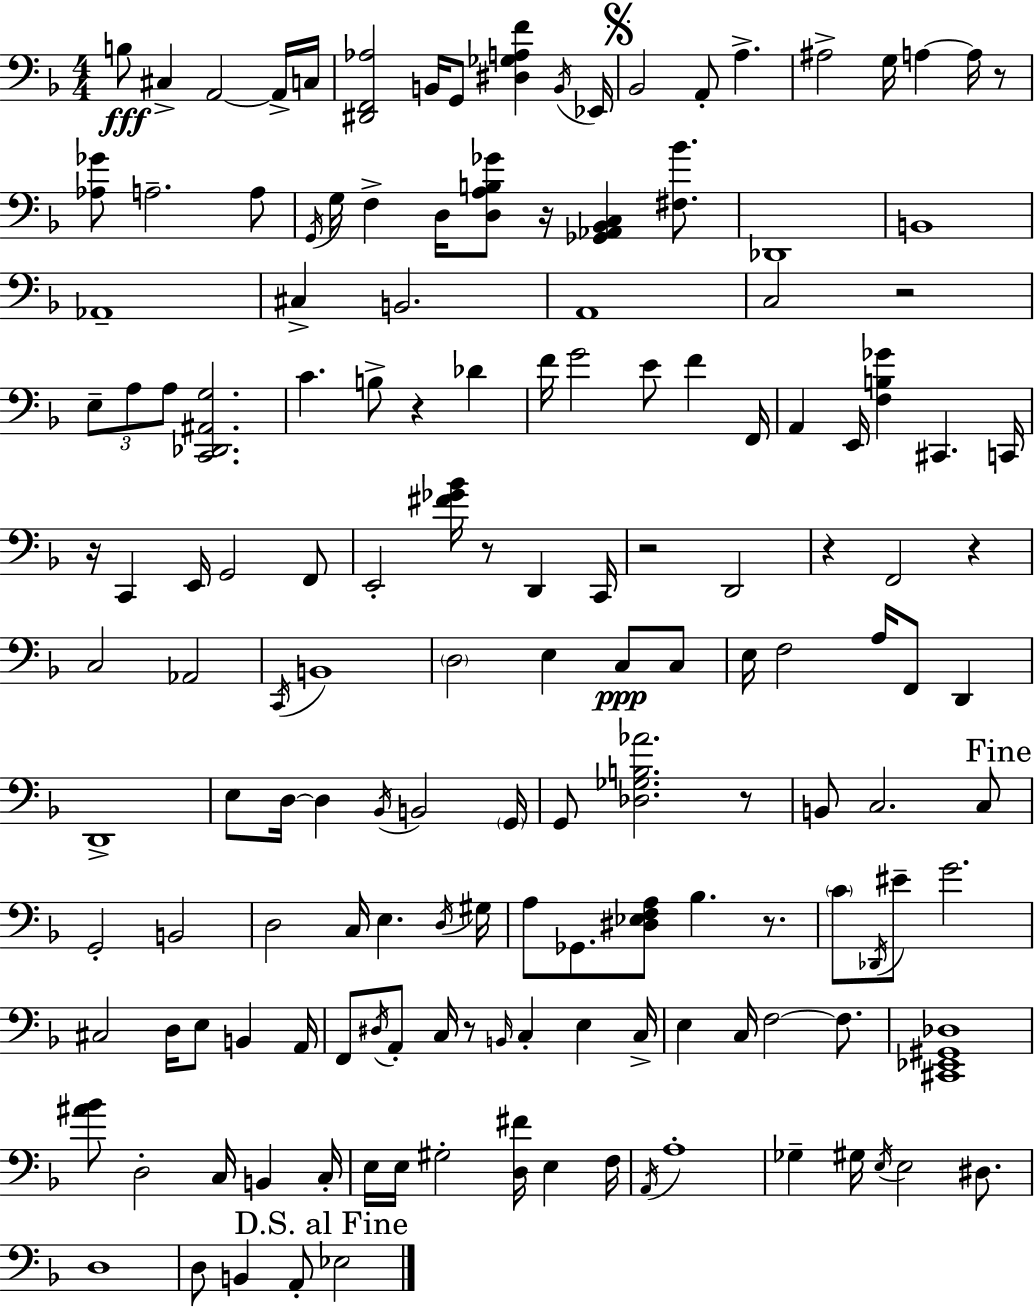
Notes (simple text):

B3/e C#3/q A2/h A2/s C3/s [D#2,F2,Ab3]/h B2/s G2/e [D#3,Gb3,A3,F4]/q {B2/s} Eb2/s Bb2/h A2/e A3/q. A#3/h G3/s A3/q A3/s R/e [Ab3,Gb4]/e A3/h. A3/e {G2/s} G3/s F3/q D3/s [D3,A3,B3,Gb4]/e R/s [Gb2,Ab2,Bb2,C3]/q [F#3,Bb4]/e. Db2/w B2/w Ab2/w C#3/q B2/h. A2/w C3/h R/h 3(E3/e A3/e A3/e) [C2,Db2,A#2,G3]/h. C4/q. B3/e R/q Db4/q F4/s G4/h E4/e F4/q F2/s A2/q E2/s [F3,B3,Gb4]/q C#2/q. C2/s R/s C2/q E2/s G2/h F2/e E2/h [F#4,Gb4,Bb4]/s R/e D2/q C2/s R/h D2/h R/q F2/h R/q C3/h Ab2/h {C2/s} B2/w D3/h E3/q C3/e C3/e E3/s F3/h A3/s F2/e D2/q D2/w E3/e D3/s D3/q {Bb2/s} B2/h G2/s G2/e [Db3,Gb3,B3,Ab4]/h. R/e B2/e C3/h. C3/e G2/h B2/h D3/h C3/s E3/q. {D3/s} G#3/s A3/e Gb2/e. [D#3,Eb3,F3,A3]/e Bb3/q. R/e. C4/e {Db2/s} E#4/e G4/h. C#3/h D3/s E3/e B2/q A2/s F2/e {D#3/s} A2/e C3/s R/e {B2/s} C3/q E3/q C3/s E3/q C3/s F3/h F3/e. [C#2,Eb2,G#2,Db3]/w [A#4,Bb4]/e D3/h C3/s B2/q C3/s E3/s E3/s G#3/h [D3,F#4]/s E3/q F3/s {A2/s} A3/w Gb3/q G#3/s {E3/s} E3/h D#3/e. D3/w D3/e B2/q A2/e Eb3/h